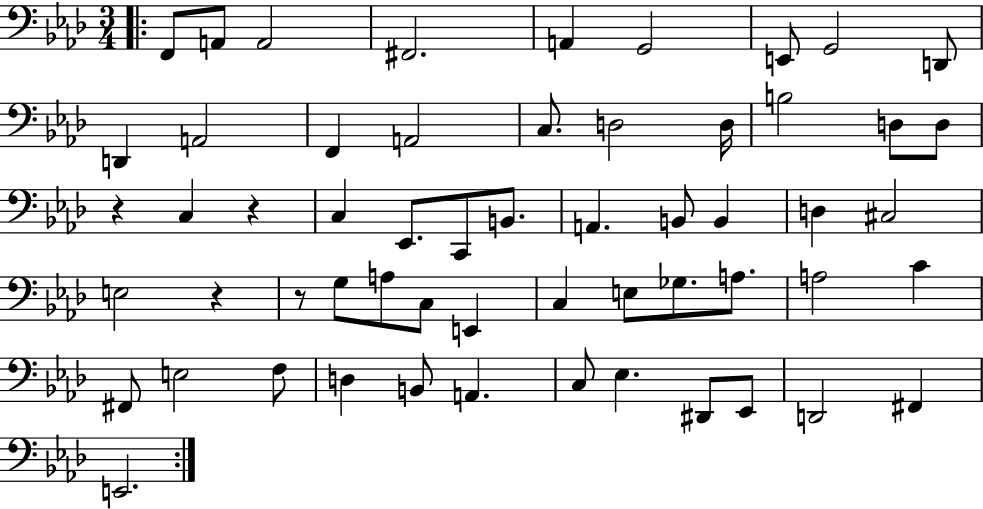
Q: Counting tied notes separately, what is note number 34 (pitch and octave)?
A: E2